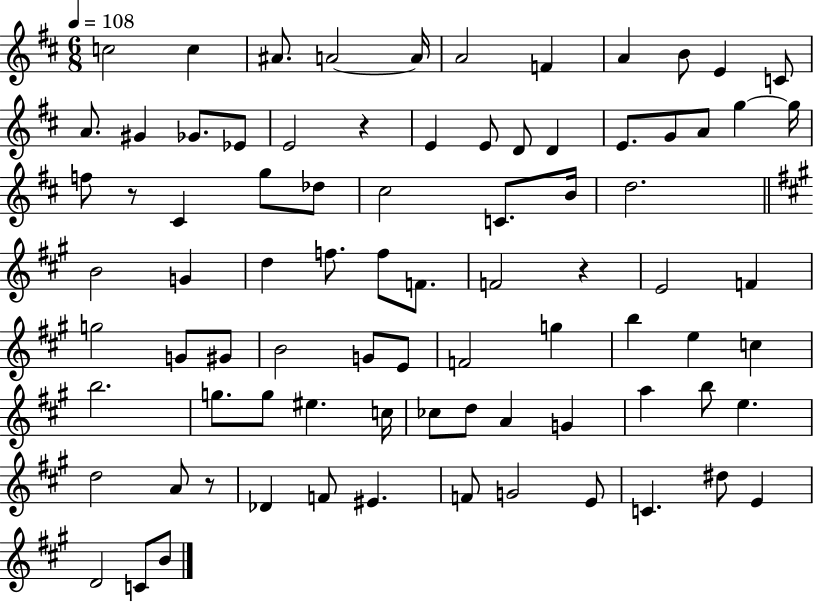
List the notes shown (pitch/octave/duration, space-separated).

C5/h C5/q A#4/e. A4/h A4/s A4/h F4/q A4/q B4/e E4/q C4/e A4/e. G#4/q Gb4/e. Eb4/e E4/h R/q E4/q E4/e D4/e D4/q E4/e. G4/e A4/e G5/q G5/s F5/e R/e C#4/q G5/e Db5/e C#5/h C4/e. B4/s D5/h. B4/h G4/q D5/q F5/e. F5/e F4/e. F4/h R/q E4/h F4/q G5/h G4/e G#4/e B4/h G4/e E4/e F4/h G5/q B5/q E5/q C5/q B5/h. G5/e. G5/e E#5/q. C5/s Cb5/e D5/e A4/q G4/q A5/q B5/e E5/q. D5/h A4/e R/e Db4/q F4/e E#4/q. F4/e G4/h E4/e C4/q. D#5/e E4/q D4/h C4/e B4/e